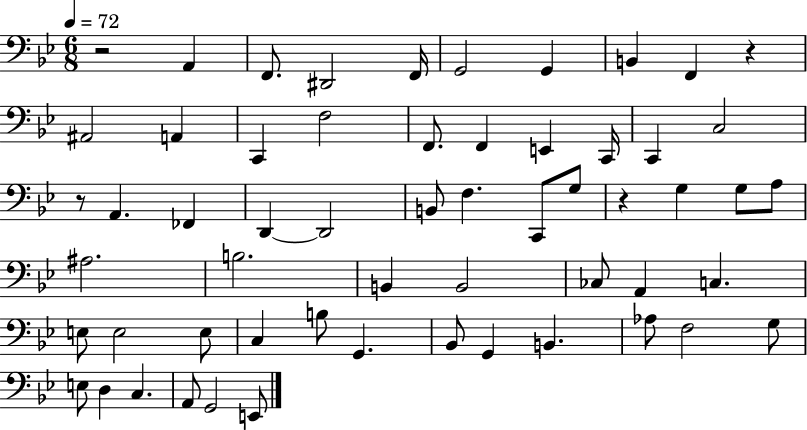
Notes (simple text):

R/h A2/q F2/e. D#2/h F2/s G2/h G2/q B2/q F2/q R/q A#2/h A2/q C2/q F3/h F2/e. F2/q E2/q C2/s C2/q C3/h R/e A2/q. Fb2/q D2/q D2/h B2/e F3/q. C2/e G3/e R/q G3/q G3/e A3/e A#3/h. B3/h. B2/q B2/h Cb3/e A2/q C3/q. E3/e E3/h E3/e C3/q B3/e G2/q. Bb2/e G2/q B2/q. Ab3/e F3/h G3/e E3/e D3/q C3/q. A2/e G2/h E2/e